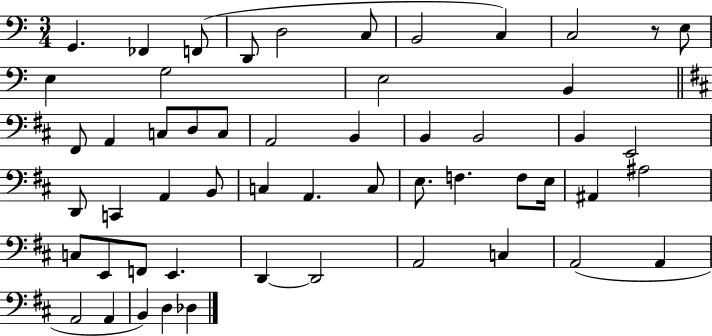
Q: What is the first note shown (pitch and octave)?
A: G2